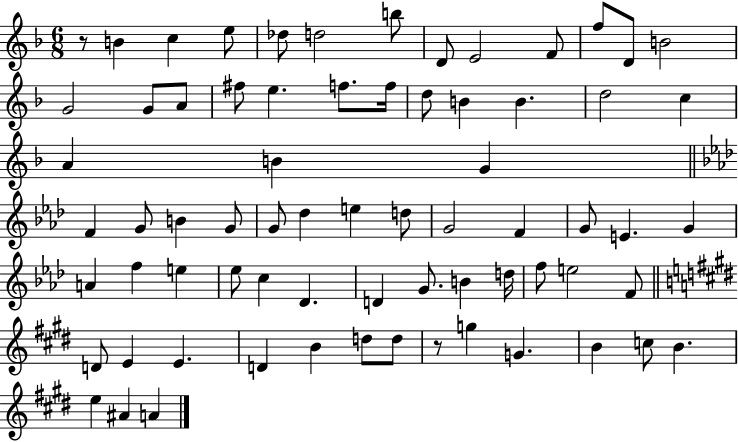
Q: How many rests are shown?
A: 2